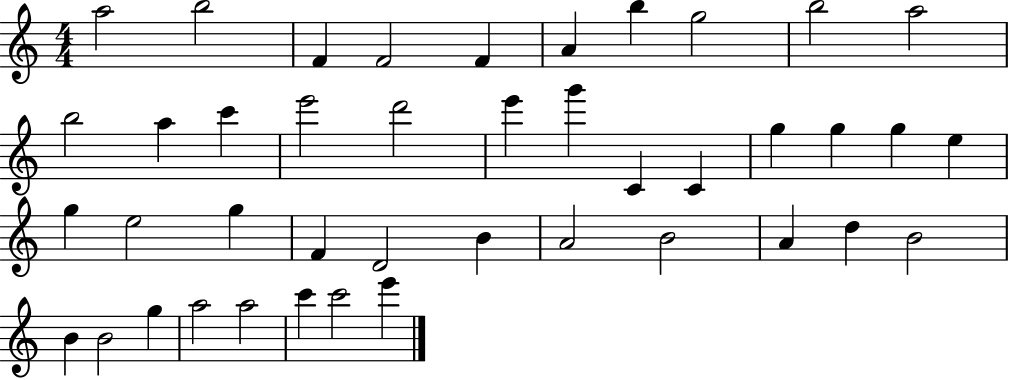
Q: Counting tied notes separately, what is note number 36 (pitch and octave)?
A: B4